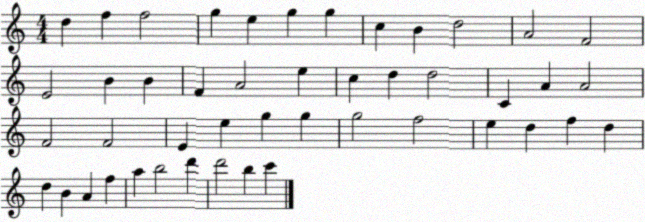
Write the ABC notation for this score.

X:1
T:
M:4/4
L:1/8
K:C
d2 f2 f4 | g2 e2 g2 g2 | c2 B2 d4 | A4 F4 |
E4 B2 B2 | F2 A4 e2 | c2 d2 d4 | C2 A2 A4 |
F4 F4 | E2 e2 g2 g2 | g4 f4 | e2 d2 f2 d2 |
d2 B2 A2 f2 | a2 b4 d'2 | d'4 b2 c'2 |]